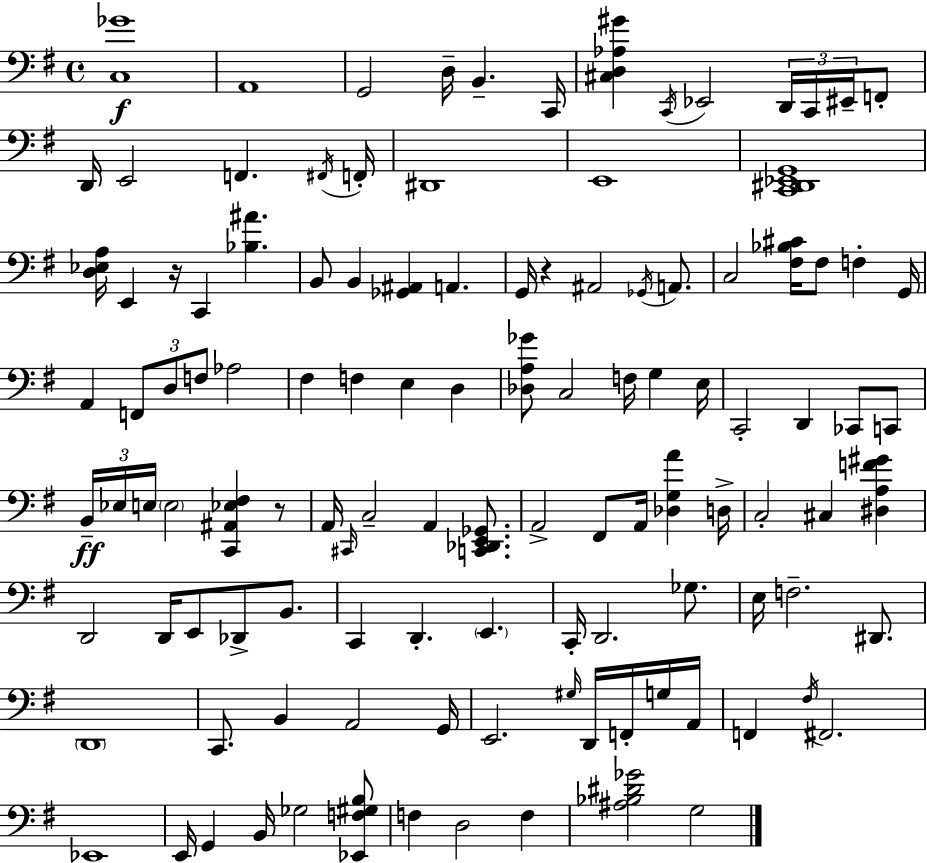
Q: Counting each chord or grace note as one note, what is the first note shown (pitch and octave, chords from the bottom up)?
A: [C3,Gb4]